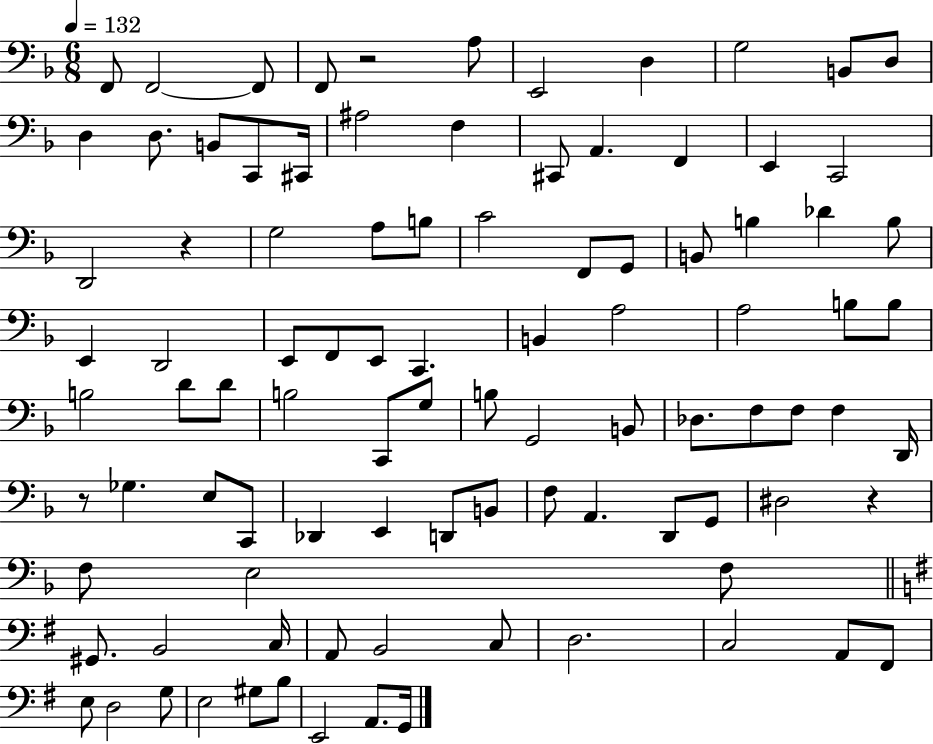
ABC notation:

X:1
T:
M:6/8
L:1/8
Q:1/4=132
K:F clef=bass
F,, F,,4- F,, | F,, z4 A, | E,,4 D,2 | G,4 =B,, D, |
D,2 D,3/2 =B,, C,, ^C,,/2 | ^A,4 F,2 | ^C,, A,,3 F,,2 | E,,2 C,,4 |
D,,4 z2 | G,4 A, =B, | C4 F,, G,, | =B,, =B,2 _D2 =B, |
E,,2 D,,4 | E,, F,, E,, C,,3 | =B,,2 A,4 | A,4 =B, =B, |
=B,4 D D | =B,4 C,, G, | =B, G,,4 =B,, | _D,3/2 F, F, F,2 =D,,/2 |
z _G,3 E, C,, | _D,,2 E,,2 =D,, =B,, | F, A,,3 D,, G,, | ^D,4 z2 |
F, E,4 F, ||
K:G clef=bass
^G,,3/2 B,,4 C,/2 | A,, B,,4 C, | D,6 | C,4 A,, F,, |
E, D,4 G, | E,4 ^G, B, | E,,4 A,,3/2 G,,/2 |]